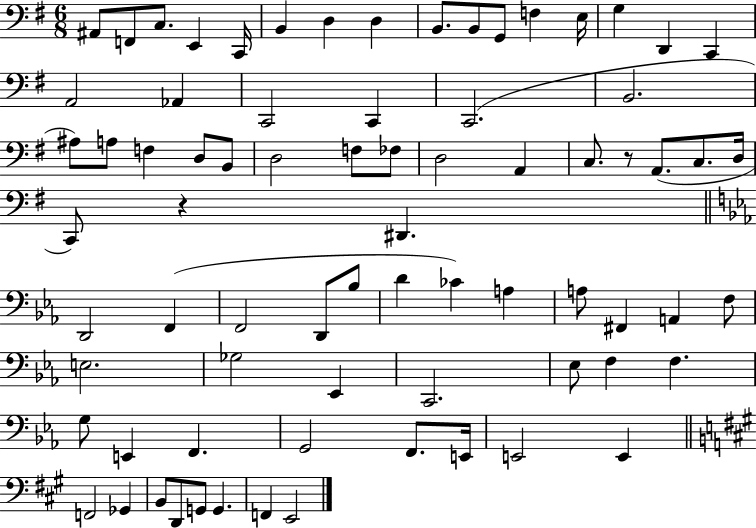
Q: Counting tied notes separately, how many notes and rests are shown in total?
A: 75